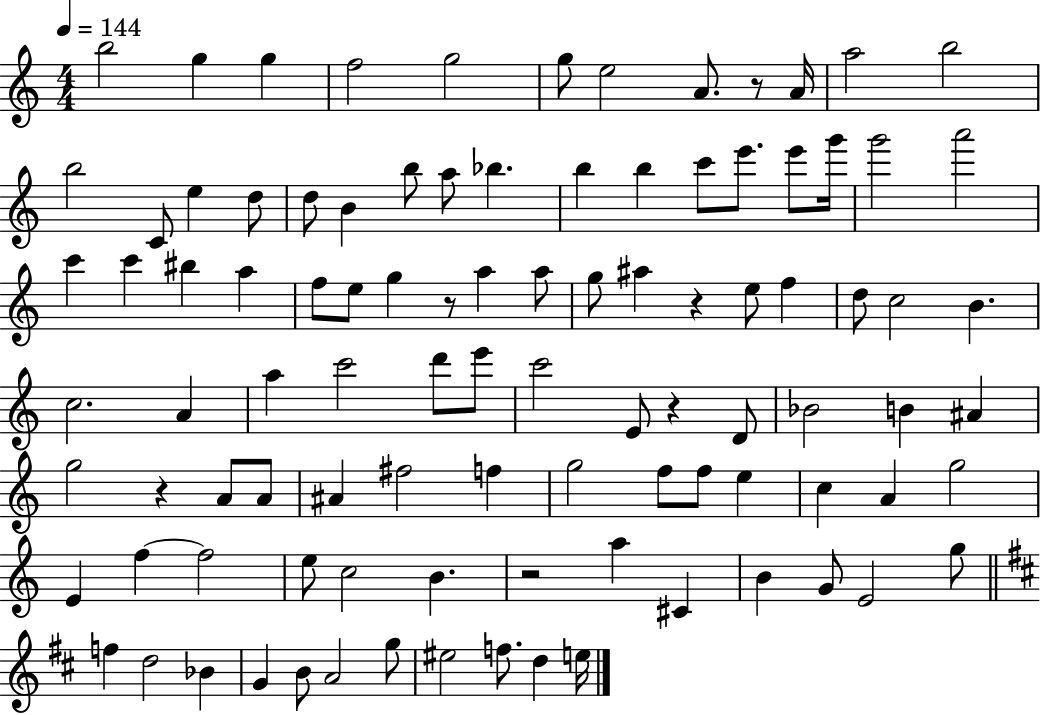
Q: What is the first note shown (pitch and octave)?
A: B5